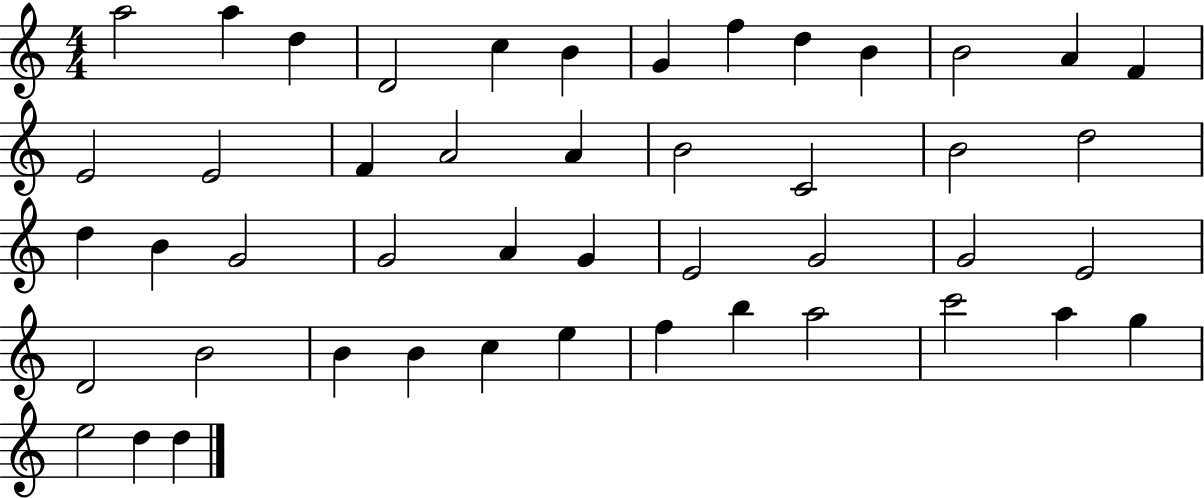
X:1
T:
M:4/4
L:1/8
K:C
a4 a2 d2 | D4 c2 B2 | G2 f2 d2 B2 | B4 A2 F2 |
E4 E4 | F2 A4 A2 | B4 C4 | B4 d4 |
d2 B2 G4 | G4 A2 G2 | E4 G4 | G4 E4 |
D4 B4 | B2 B2 c2 e2 | f2 b2 a4 | c'4 a2 g2 |
e4 d2 d2 |]